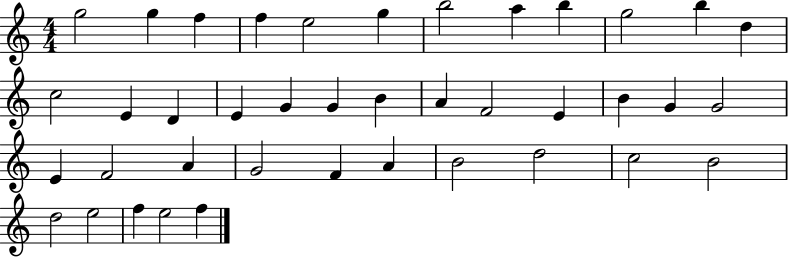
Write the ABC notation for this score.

X:1
T:
M:4/4
L:1/8
K:C
g4 g2 f2 | f2 e4 g2 | b4 a2 b2 | g4 b2 d2 |
c4 E2 D2 | E2 G2 G2 B2 | A2 F4 E2 | B2 G2 G4 |
E2 F4 A2 | G4 F2 A2 | B4 d4 | c4 B4 |
d4 e4 | f2 e4 f2 |]